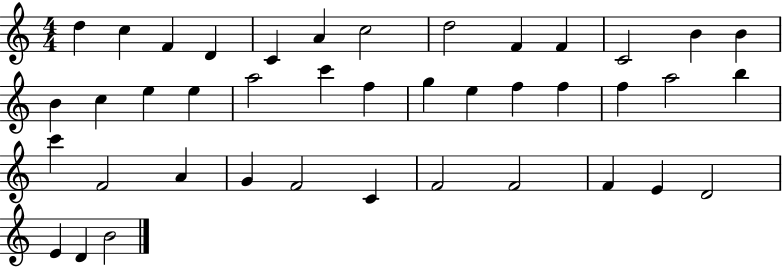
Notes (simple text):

D5/q C5/q F4/q D4/q C4/q A4/q C5/h D5/h F4/q F4/q C4/h B4/q B4/q B4/q C5/q E5/q E5/q A5/h C6/q F5/q G5/q E5/q F5/q F5/q F5/q A5/h B5/q C6/q F4/h A4/q G4/q F4/h C4/q F4/h F4/h F4/q E4/q D4/h E4/q D4/q B4/h